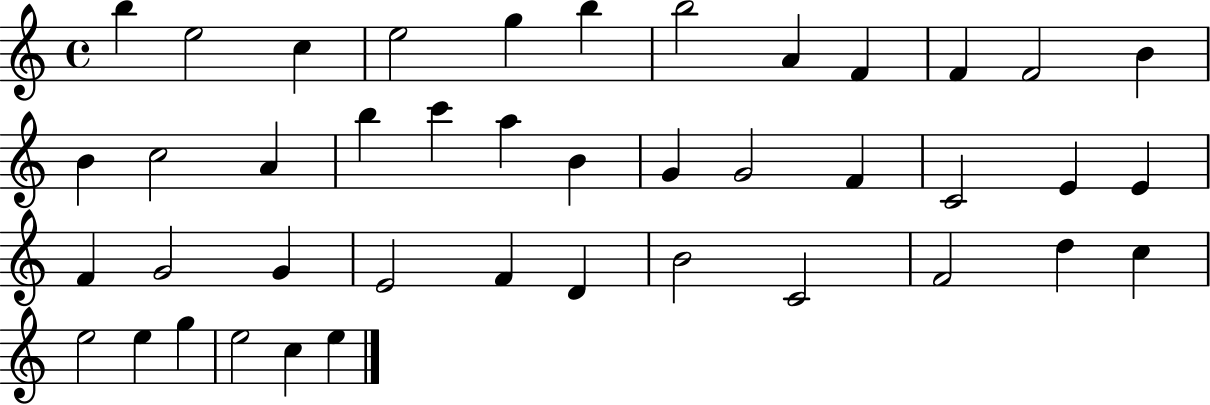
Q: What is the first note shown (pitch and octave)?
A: B5